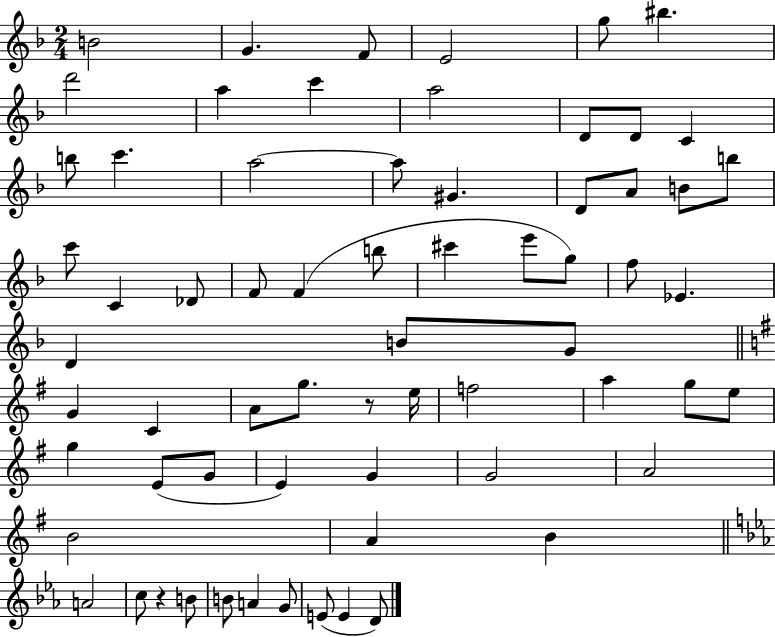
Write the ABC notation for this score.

X:1
T:
M:2/4
L:1/8
K:F
=B4 | G3 F | E4 | g ^b3 |
d'4 | a2 c'2 | a4 | D D C2 |
=b c'3 | a4- | a ^G3 | D A =B =b |
c' C2 _D | F (F2 =b | ^c'2 e' g) | f _E3 |
D2 =B G ||
K:G
G2 C2 | A g3/2 z e/2 | =f4 | a2 g e |
g2 (E G | E2) G2 | G4 | A4 |
B4 | A2 B2 ||
K:Cm
=A4 | c z2 =B | =B =A2 G | (=E =E2 D) |]